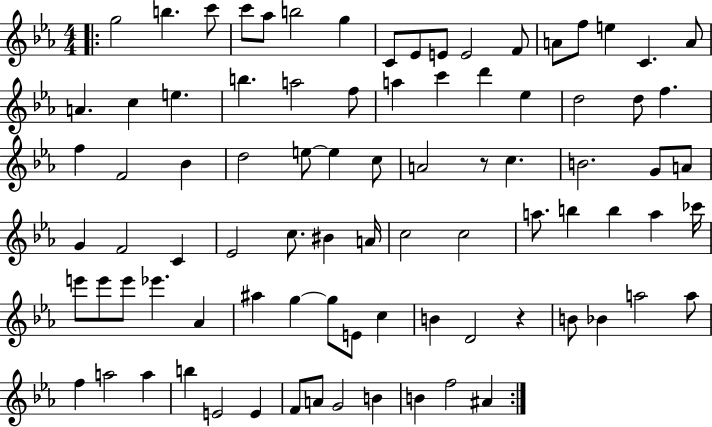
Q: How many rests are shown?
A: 2